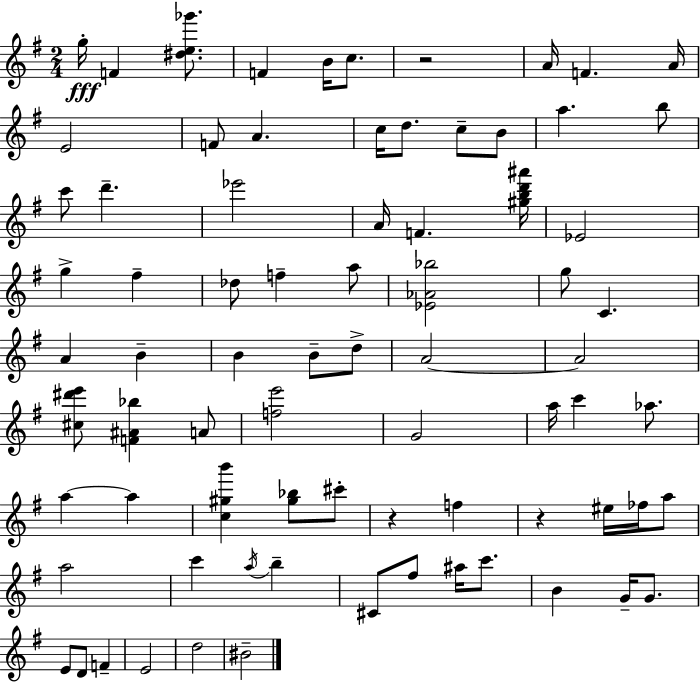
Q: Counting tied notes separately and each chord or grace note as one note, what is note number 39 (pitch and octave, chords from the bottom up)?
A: A4